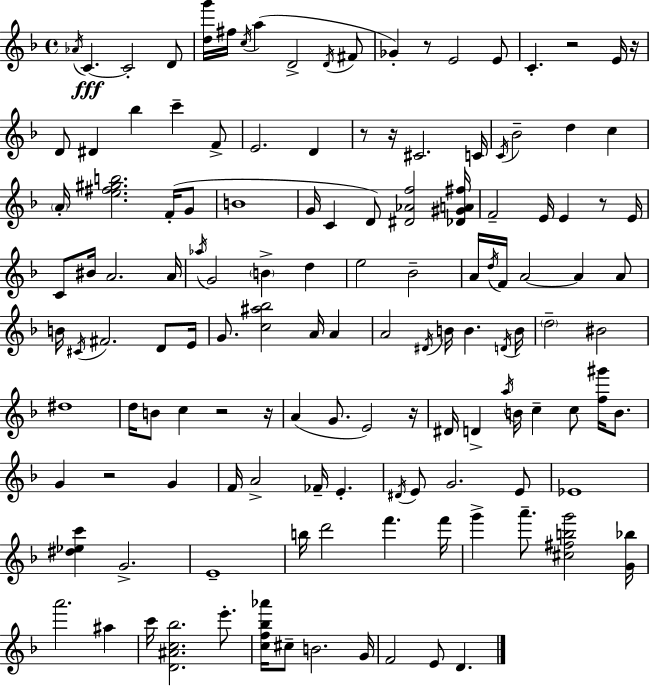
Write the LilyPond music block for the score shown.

{
  \clef treble
  \time 4/4
  \defaultTimeSignature
  \key f \major
  \acciaccatura { aes'16 }\fff c'4.~ c'2-. d'8 | <d'' g'''>16 fis''16 \acciaccatura { c''16 } a''4( d'2-> \acciaccatura { d'16 } fis'8 | ges'4-.) r8 e'2 e'8 | c'4.-. r2 e'16 r16 | \break d'8 dis'4 bes''4 c'''4-- f'8-> | e'2. d'4 | r8 r16 cis'2. c'16 | \acciaccatura { c'16 } bes'2-- d''4 c''4 | \break \parenthesize a'16-. <e'' fis'' gis'' b''>2. f'16-.( g'8 | b'1 | g'16 c'4 d'8) <dis' aes' f''>2 <des' gis' a' fis''>16 | f'2-- e'16 e'4 r8 e'16 | \break c'8 bis'16 a'2. a'16 | \acciaccatura { aes''16 } g'2 \parenthesize b'4-> d''4 | e''2 bes'2-- | a'16 \acciaccatura { d''16 } f'16 a'2~ a'4 a'8 | \break b'16 \acciaccatura { cis'16 } fis'2. d'8 e'16 | g'8. <c'' ais'' bes''>2 a'16 a'4 | a'2 \acciaccatura { dis'16 } b'16 b'4. \acciaccatura { d'16 } b'16 | \parenthesize d''2-- bis'2 | \break dis''1 | d''16 b'8 c''4 r2 r16 | a'4( g'8. e'2) r16 | dis'16 d'4-> \acciaccatura { a''16 } b'16 c''4-- c''8 <f'' gis'''>16 b'8. | \break g'4 r2 g'4 | f'16 a'2-> fes'16-- e'4.-. | \acciaccatura { dis'16 } e'8 g'2. e'8 | ees'1 | \break <dis'' ees'' c'''>4 g'2.-> | e'1-- | b''16 d'''2 f'''4. f'''16 | g'''4-> a'''8.-- <cis'' fis'' b'' g'''>2 <g' bes''>16 | \break a'''2. ais''4 | c'''16 <d' ais' c'' bes''>2. e'''8.-. | <c'' f'' bes'' aes'''>16 cis''8-- b'2. g'16 | f'2 e'8 d'4. | \break \bar "|."
}